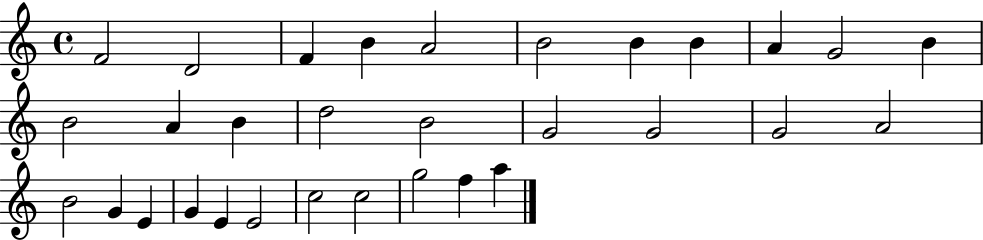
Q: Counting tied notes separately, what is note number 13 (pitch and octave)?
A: A4